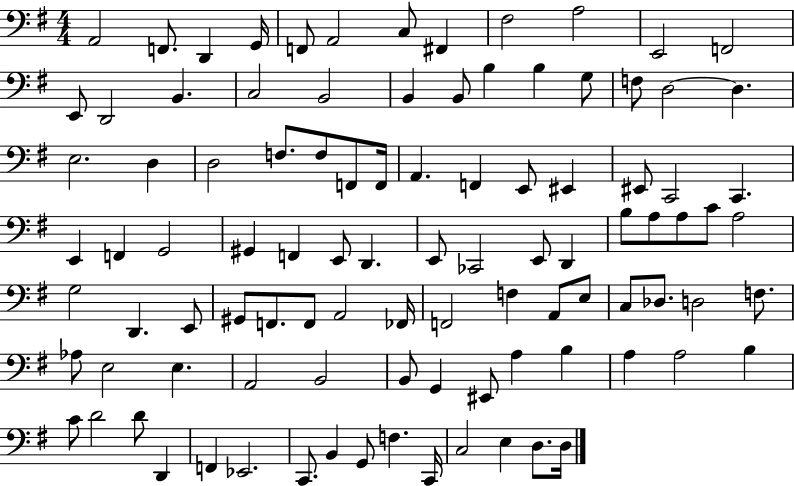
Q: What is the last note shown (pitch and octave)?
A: D3